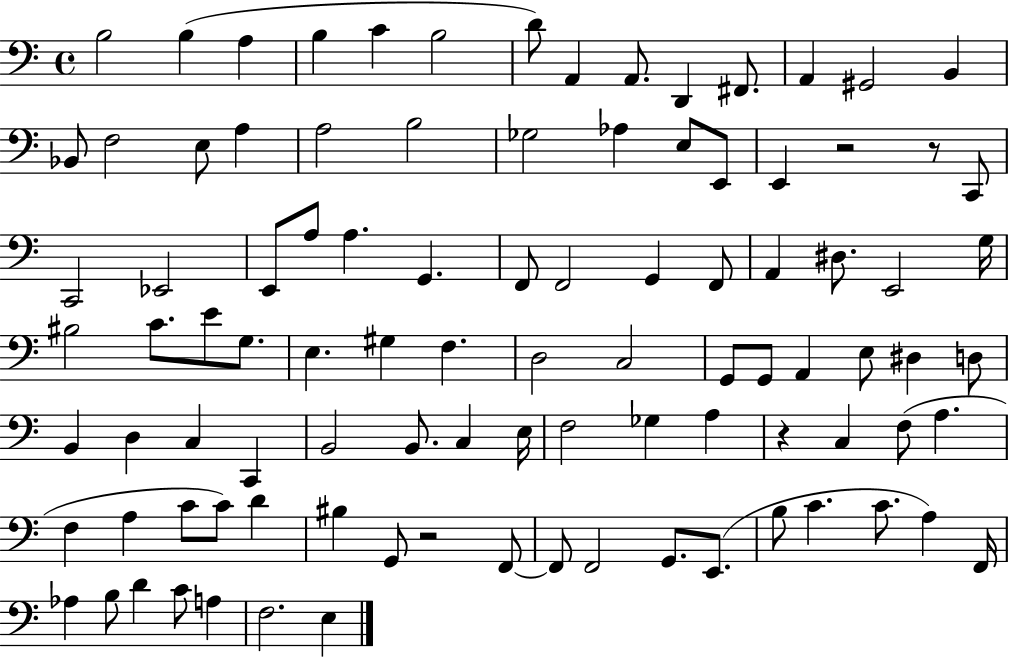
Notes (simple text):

B3/h B3/q A3/q B3/q C4/q B3/h D4/e A2/q A2/e. D2/q F#2/e. A2/q G#2/h B2/q Bb2/e F3/h E3/e A3/q A3/h B3/h Gb3/h Ab3/q E3/e E2/e E2/q R/h R/e C2/e C2/h Eb2/h E2/e A3/e A3/q. G2/q. F2/e F2/h G2/q F2/e A2/q D#3/e. E2/h G3/s B#3/h C4/e. E4/e G3/e. E3/q. G#3/q F3/q. D3/h C3/h G2/e G2/e A2/q E3/e D#3/q D3/e B2/q D3/q C3/q C2/q B2/h B2/e. C3/q E3/s F3/h Gb3/q A3/q R/q C3/q F3/e A3/q. F3/q A3/q C4/e C4/e D4/q B#3/q G2/e R/h F2/e F2/e F2/h G2/e. E2/e. B3/e C4/q. C4/e. A3/q F2/s Ab3/q B3/e D4/q C4/e A3/q F3/h. E3/q